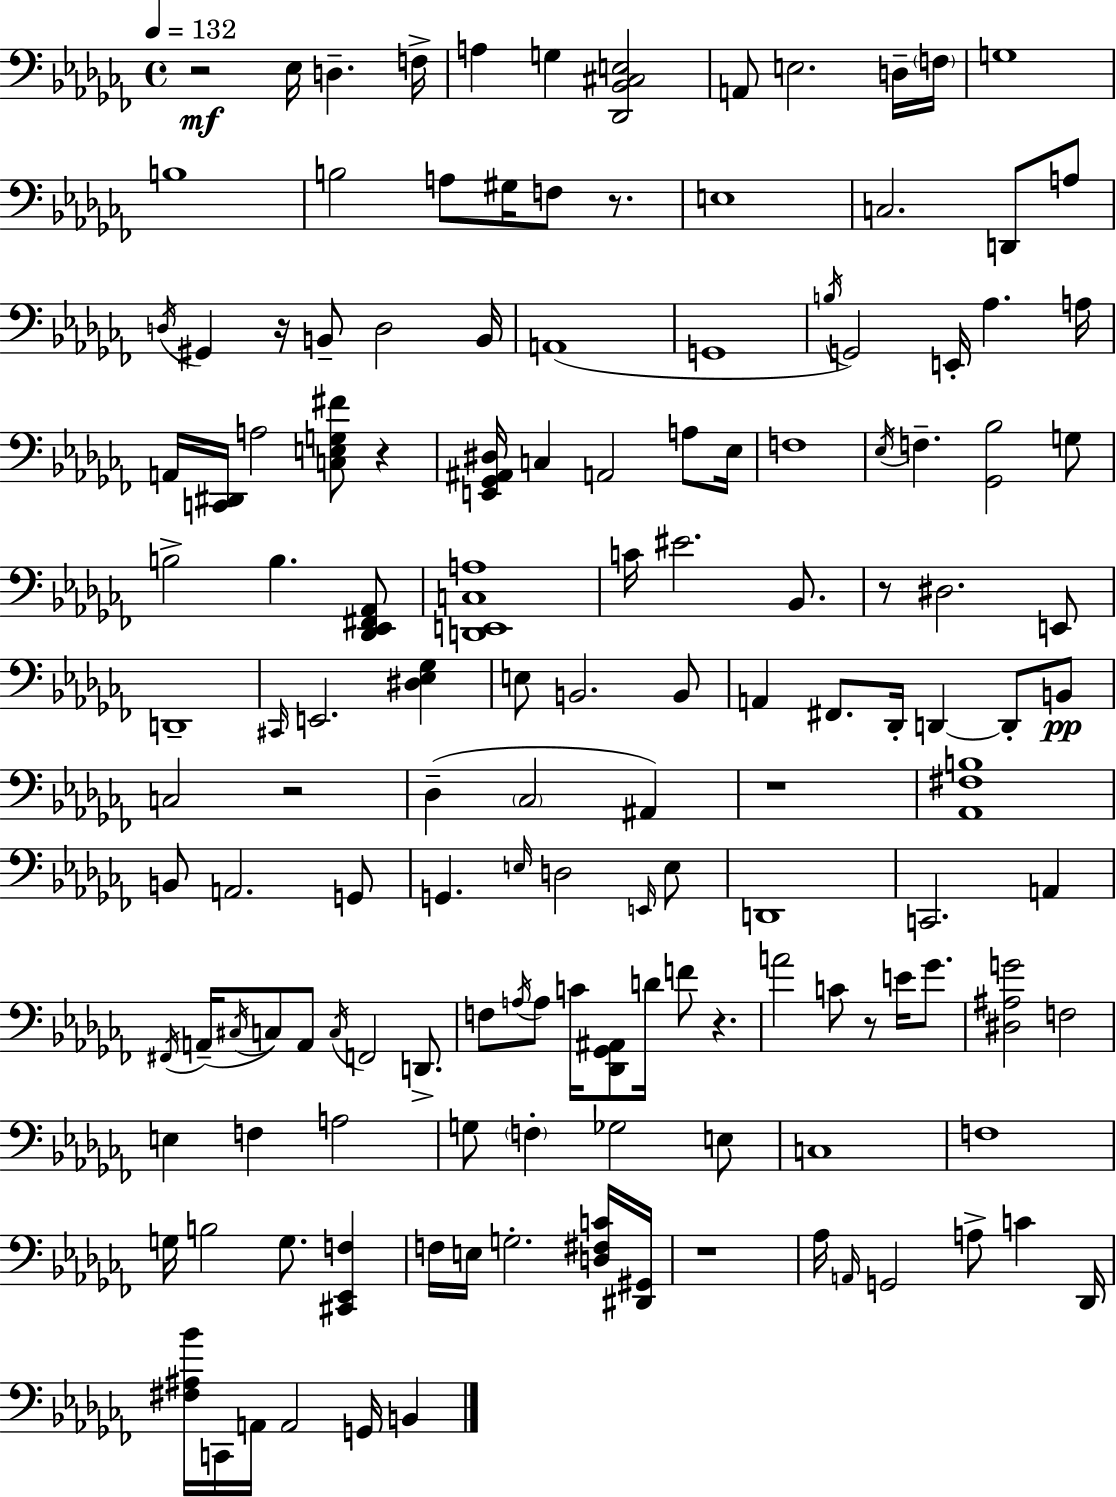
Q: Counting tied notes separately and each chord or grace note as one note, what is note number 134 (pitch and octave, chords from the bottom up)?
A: G2